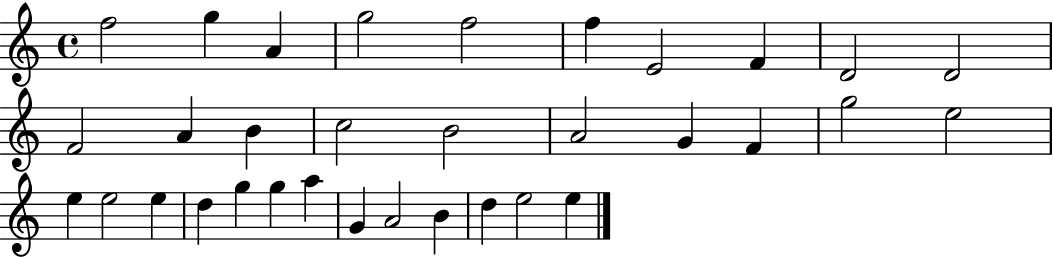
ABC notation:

X:1
T:
M:C
L:1/8
K:C
f4 g2 A2 | g4 f4 | f2 E4 F2 | D4 D4 |
F4 A2 B2 | c4 B4 | A4 G2 F2 | g4 e4 |
e2 e4 e2 | d2 g2 g2 a2 | G2 A4 B2 | d2 e4 e2 |]